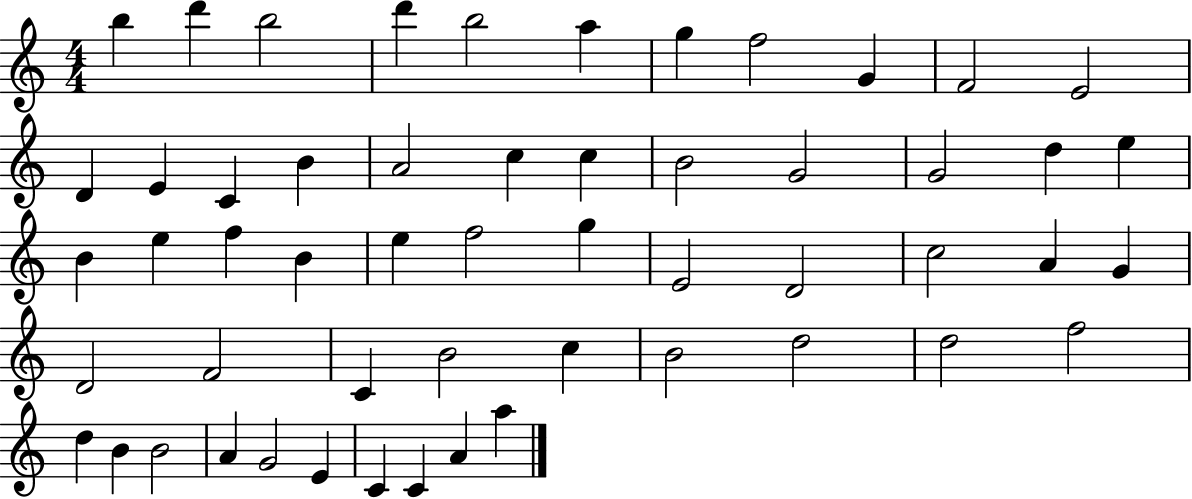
X:1
T:
M:4/4
L:1/8
K:C
b2 d'2 b4 | d'2 b4 a2 | g2 f4 G2 | F4 E4 |
D2 E2 C2 B2 | A4 c2 c2 | B4 G4 | G4 d2 e2 |
B2 e2 f2 B2 | e2 f4 g2 | E4 D4 | c4 A2 G2 |
D4 F4 | C2 B4 c2 | B4 d4 | d4 f4 |
d2 B2 B4 | A2 G4 E2 | C2 C2 A2 a2 |]